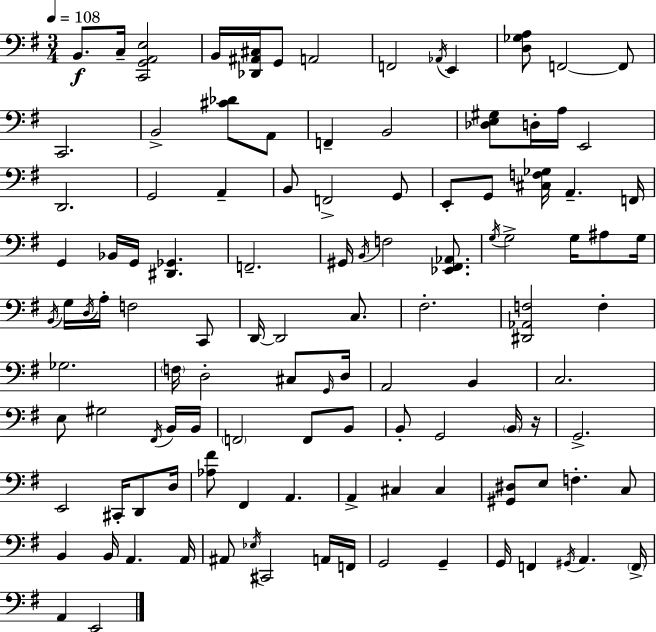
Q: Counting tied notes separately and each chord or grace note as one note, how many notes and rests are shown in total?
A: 114